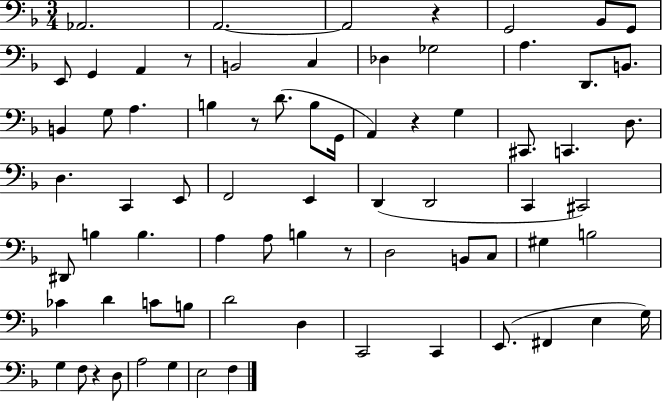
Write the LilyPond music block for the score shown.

{
  \clef bass
  \numericTimeSignature
  \time 3/4
  \key f \major
  aes,2. | a,2.~ | a,2 r4 | g,2 bes,8 g,8 | \break e,8 g,4 a,4 r8 | b,2 c4 | des4 ges2 | a4. d,8. b,8. | \break b,4 g8 a4. | b4 r8 d'8.( b8 g,16 | a,4) r4 g4 | cis,8. c,4. d8. | \break d4. c,4 e,8 | f,2 e,4 | d,4( d,2 | c,4 cis,2) | \break dis,8 b4 b4. | a4 a8 b4 r8 | d2 b,8 c8 | gis4 b2 | \break ces'4 d'4 c'8 b8 | d'2 d4 | c,2 c,4 | e,8.( fis,4 e4 g16) | \break g4 f8 r4 d8 | a2 g4 | e2 f4 | \bar "|."
}